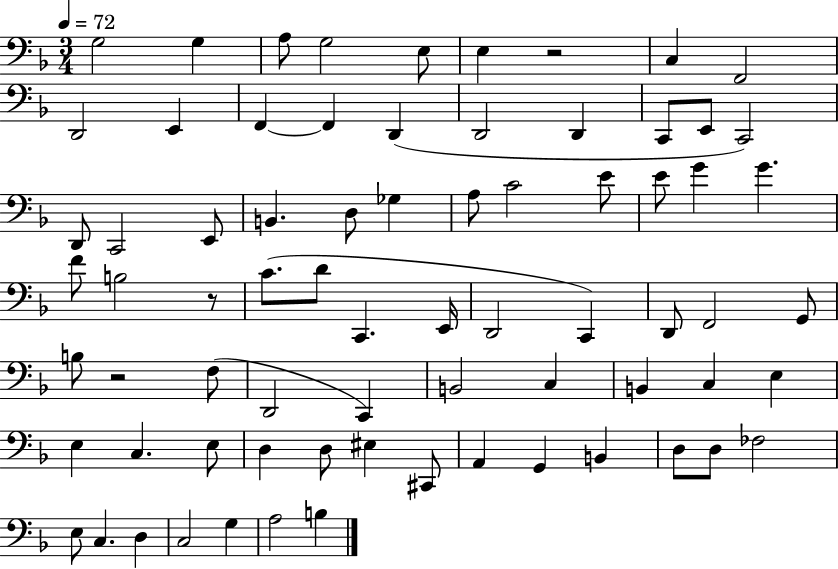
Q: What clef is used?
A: bass